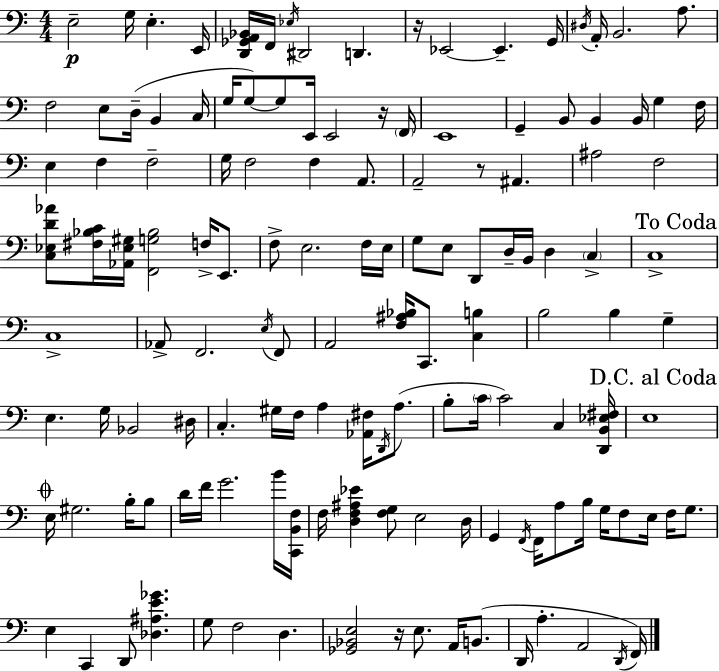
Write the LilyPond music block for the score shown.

{
  \clef bass
  \numericTimeSignature
  \time 4/4
  \key a \minor
  e2--\p g16 e4.-. e,16 | <d, ges, a, bes,>16 f,16 \acciaccatura { ees16 } dis,2 d,4. | r16 ees,2~ ees,4.-- g,16 | \acciaccatura { dis16 } a,16-. b,2. a8. | \break f2 e8 d16--( b,4 c16 | g16 g8~) g8 e,16 e,2 r16 \parenthesize f,16 | e,1 | g,4-- b,8 b,4 b,16 g4 f16 | \break e4 f4 f2-- | g16 f2 f4 a,8. | a,2-- r8 ais,4. | ais2 f2 | \break <c ees d' aes'>8 <fis bes c'>16 <aes, ees gis>16 <f, g bes>2 f16-> e,8. | f8-> e2. f16 e16 | g8 e8 d,8 d16-- b,16 d4 \parenthesize c4-> | c1-> | \break \once \override Score.RehearsalMark.break-visibility = #begin-of-line-invisible \once \override Score.RehearsalMark.self-alignment-X = #RIGHT \mark "To Coda" c1-> | aes,8-> f,2. \acciaccatura { e16 } f,8 | a,2 <f ais bes>16 c,8. <c b>4 | b2 b4 g4-- | \break e4. g16 bes,2 dis16 | c4.-. gis16 f16 a4 <aes, fis>16 \acciaccatura { d,16 }( a8. | b8-. \parenthesize c'16 c'2) c4 <d, b, ees fis>16 | e1 | \break \once \override Score.RehearsalMark.break-visibility = #begin-of-line-invisible \once \override Score.RehearsalMark.self-alignment-X = #RIGHT \mark "D.C. al Coda" <>^\markup { \musicglyph "scripts.coda" } e16 gis2. b16-. b8 | d'16 f'16 g'2. b'16 <c, b, f>16 | f16 <d f ais ees'>4 <f g>8 e2 d16 | g,4 \acciaccatura { f,16 } f,16 a8 b16 g16 f8 e16 f16 g8. | \break e4 c,4 d,8 <des ais e' ges'>4. | g8 f2 d4. | <ges, bes, e>2 r16 e8. a,16 b,8.( | d,16 a4.-. a,2 \acciaccatura { d,16 }) f,16 | \break \bar "|."
}